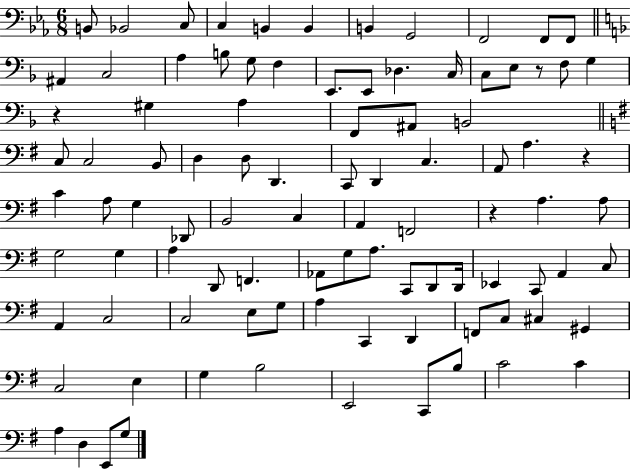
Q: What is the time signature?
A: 6/8